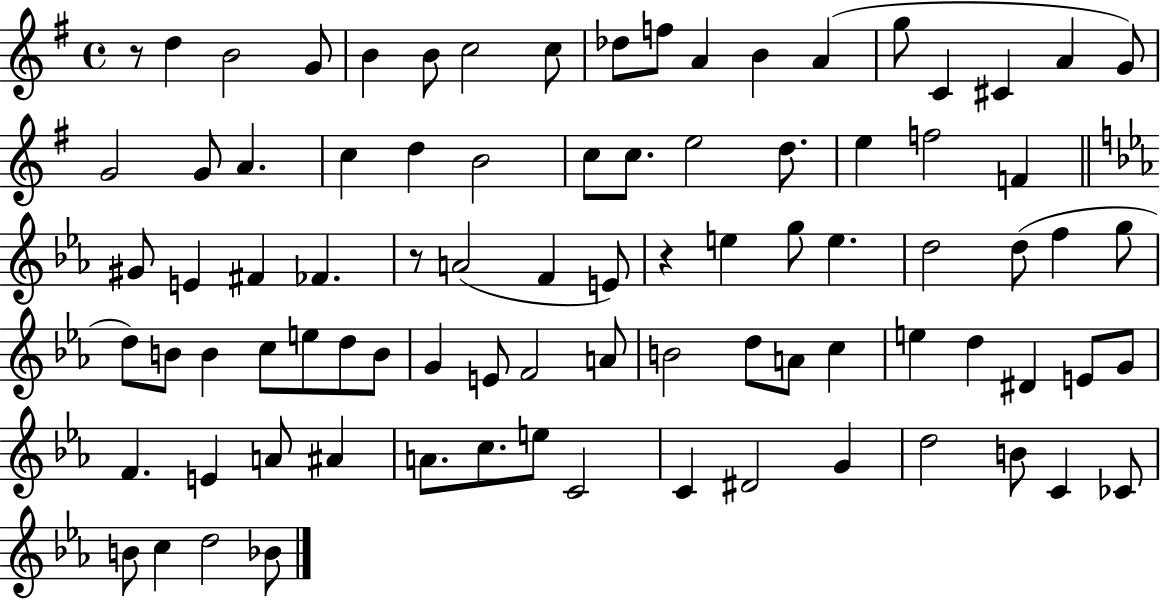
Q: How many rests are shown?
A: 3